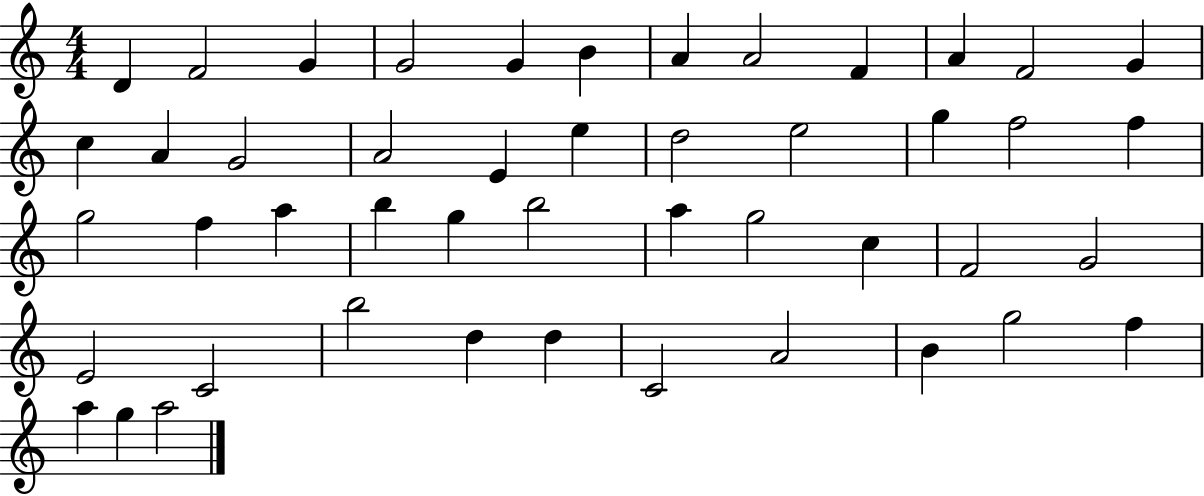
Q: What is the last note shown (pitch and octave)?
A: A5